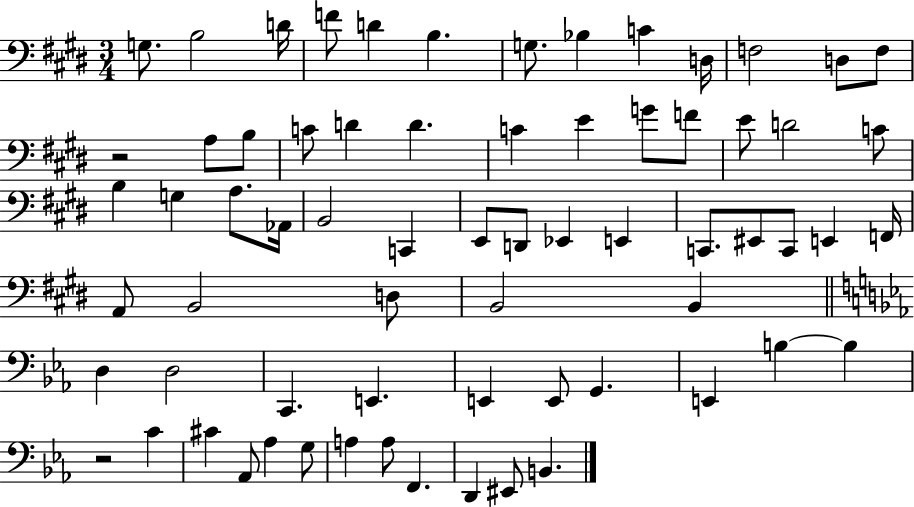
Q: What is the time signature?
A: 3/4